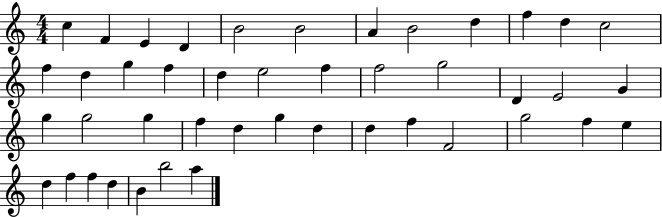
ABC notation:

X:1
T:
M:4/4
L:1/8
K:C
c2 F2 E2 D2 | B4 B4 | A2 B4 d2 | f2 d2 c4 |
f2 d2 g2 f2 | d2 e4 f2 | f4 g4 | D2 E4 G2 |
g2 g4 g2 | f2 d2 g2 d2 | d2 f2 F4 | g4 f2 e2 |
d2 f2 f2 d2 | B2 b4 a2 |]